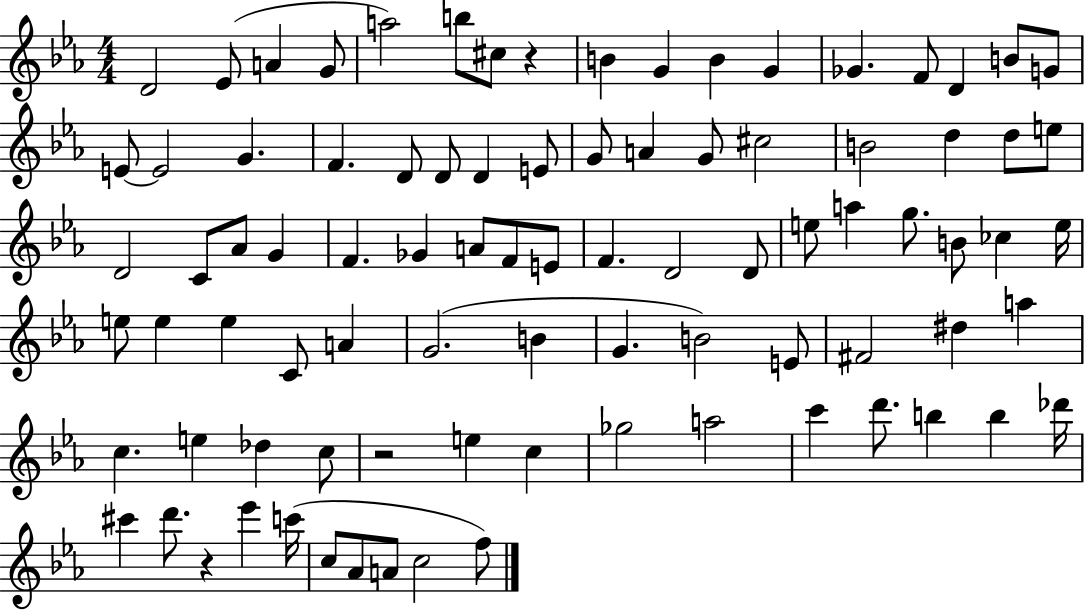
{
  \clef treble
  \numericTimeSignature
  \time 4/4
  \key ees \major
  d'2 ees'8( a'4 g'8 | a''2) b''8 cis''8 r4 | b'4 g'4 b'4 g'4 | ges'4. f'8 d'4 b'8 g'8 | \break e'8~ e'2 g'4. | f'4. d'8 d'8 d'4 e'8 | g'8 a'4 g'8 cis''2 | b'2 d''4 d''8 e''8 | \break d'2 c'8 aes'8 g'4 | f'4. ges'4 a'8 f'8 e'8 | f'4. d'2 d'8 | e''8 a''4 g''8. b'8 ces''4 e''16 | \break e''8 e''4 e''4 c'8 a'4 | g'2.( b'4 | g'4. b'2) e'8 | fis'2 dis''4 a''4 | \break c''4. e''4 des''4 c''8 | r2 e''4 c''4 | ges''2 a''2 | c'''4 d'''8. b''4 b''4 des'''16 | \break cis'''4 d'''8. r4 ees'''4 c'''16( | c''8 aes'8 a'8 c''2 f''8) | \bar "|."
}